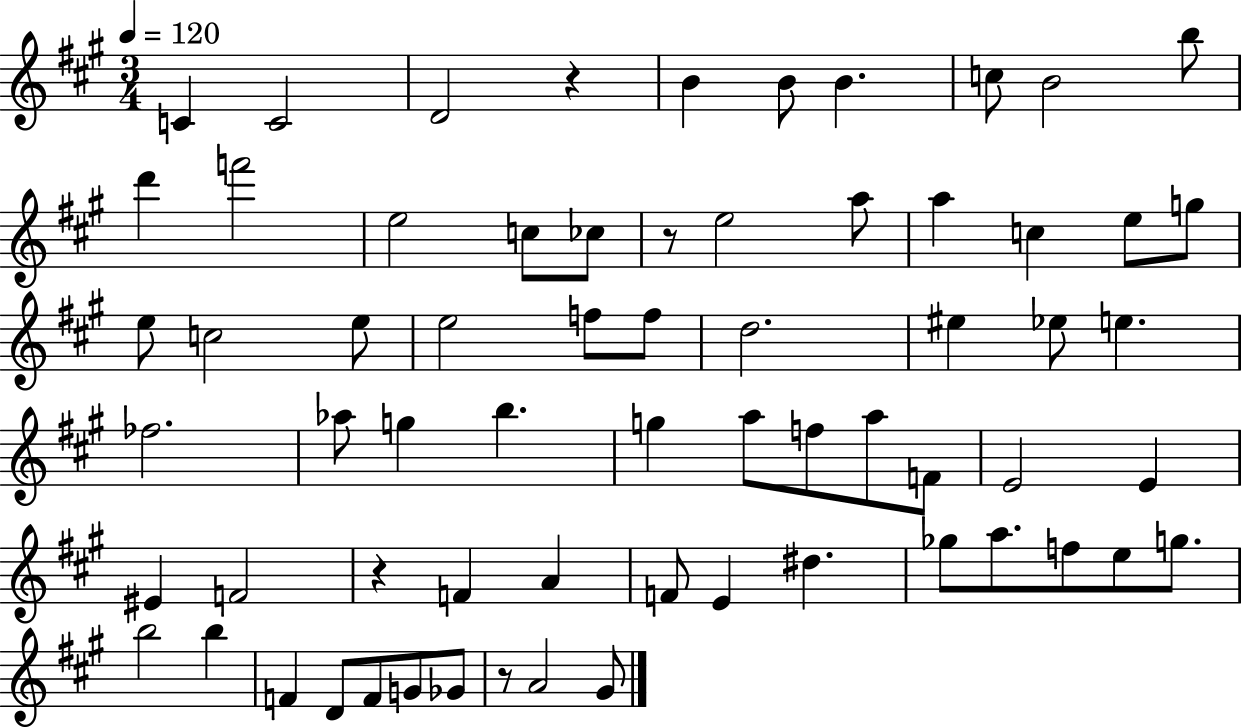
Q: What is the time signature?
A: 3/4